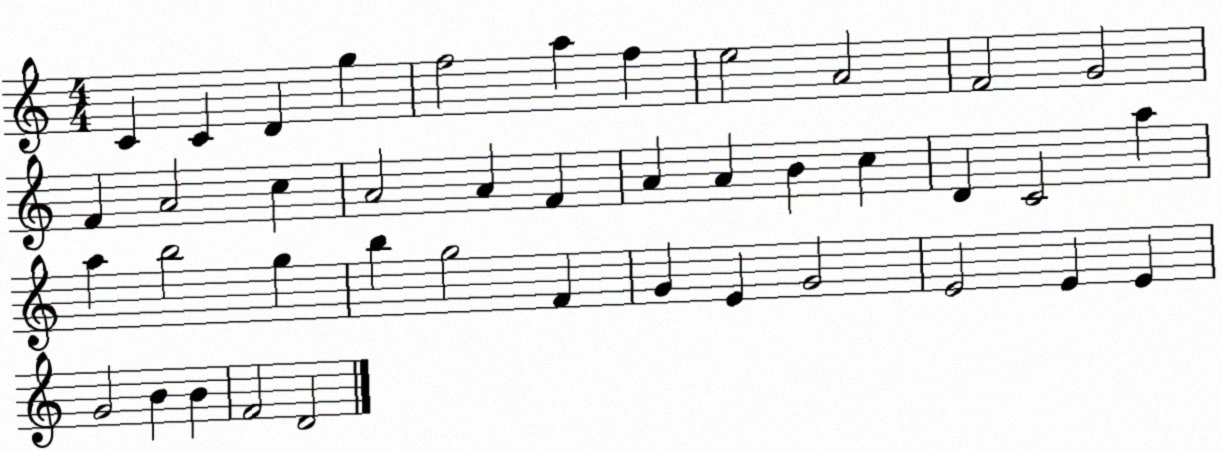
X:1
T:
M:4/4
L:1/8
K:C
C2 C2 D2 g2 | f4 a2 f2 | e4 A4 | F4 G4 |
F2 A4 c2 | A4 A2 F2 | A2 A2 B2 c2 | D2 C4 a2 |
a2 b4 g2 | b2 g4 F2 | G2 E2 G4 | E4 E2 E2 |
G4 B2 B2 | F4 D4 |]